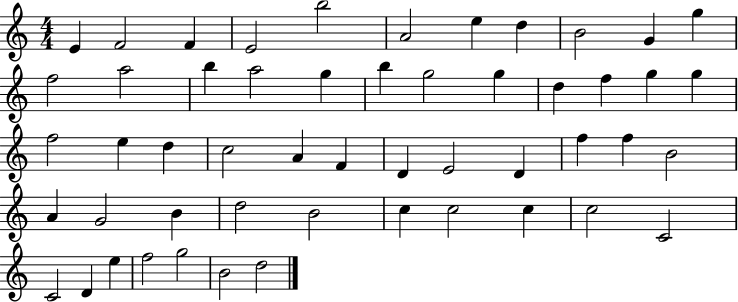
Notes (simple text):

E4/q F4/h F4/q E4/h B5/h A4/h E5/q D5/q B4/h G4/q G5/q F5/h A5/h B5/q A5/h G5/q B5/q G5/h G5/q D5/q F5/q G5/q G5/q F5/h E5/q D5/q C5/h A4/q F4/q D4/q E4/h D4/q F5/q F5/q B4/h A4/q G4/h B4/q D5/h B4/h C5/q C5/h C5/q C5/h C4/h C4/h D4/q E5/q F5/h G5/h B4/h D5/h